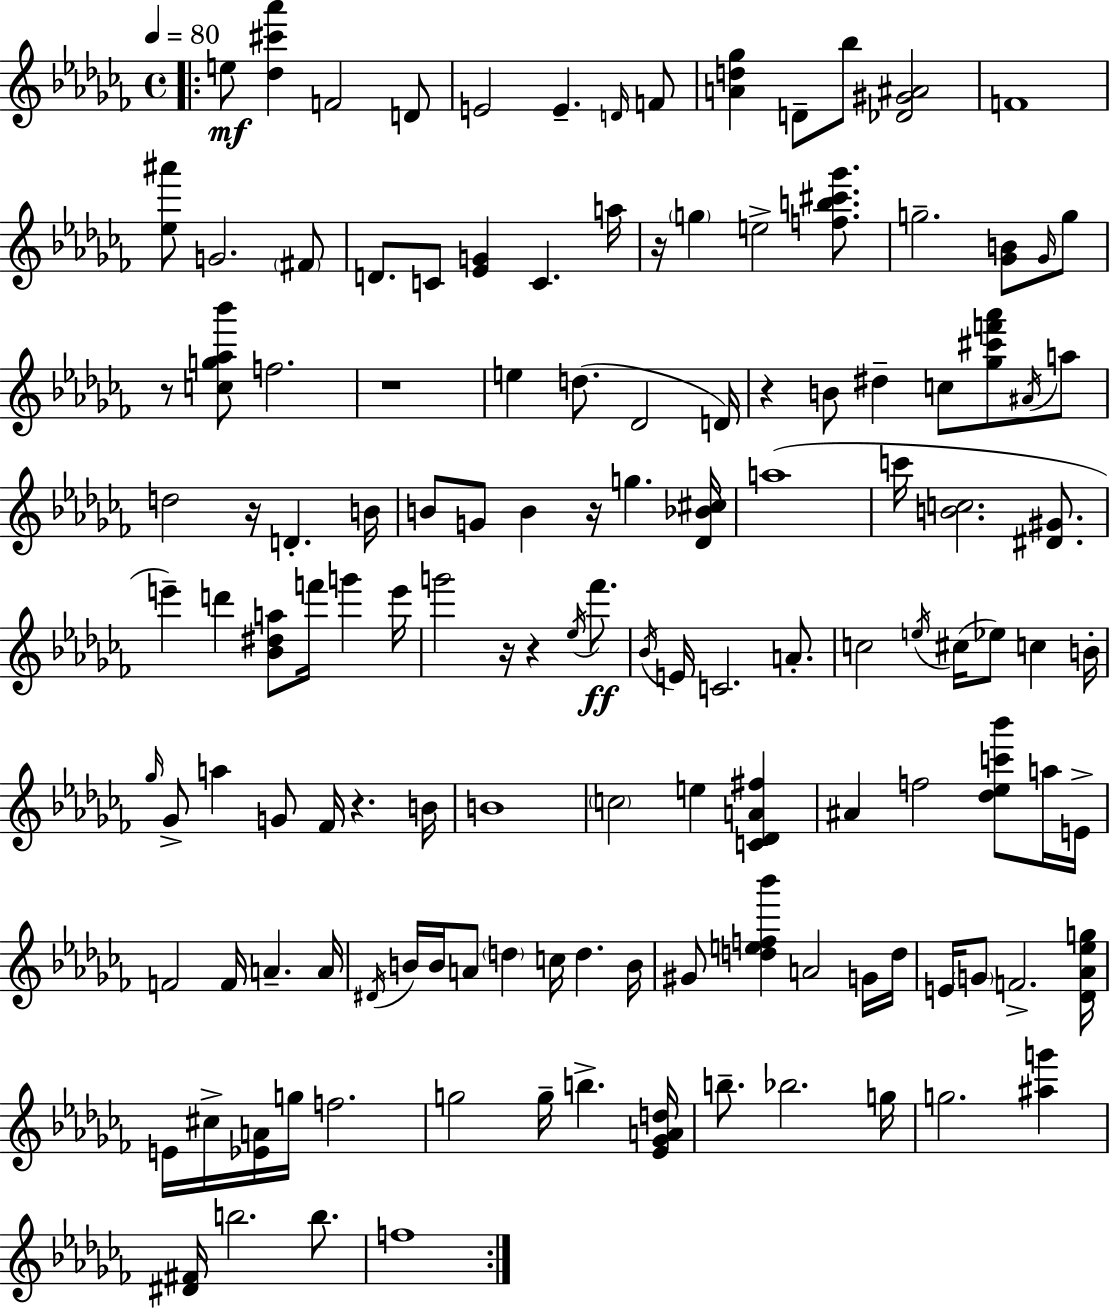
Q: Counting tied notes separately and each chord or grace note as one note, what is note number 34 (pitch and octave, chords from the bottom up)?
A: D4